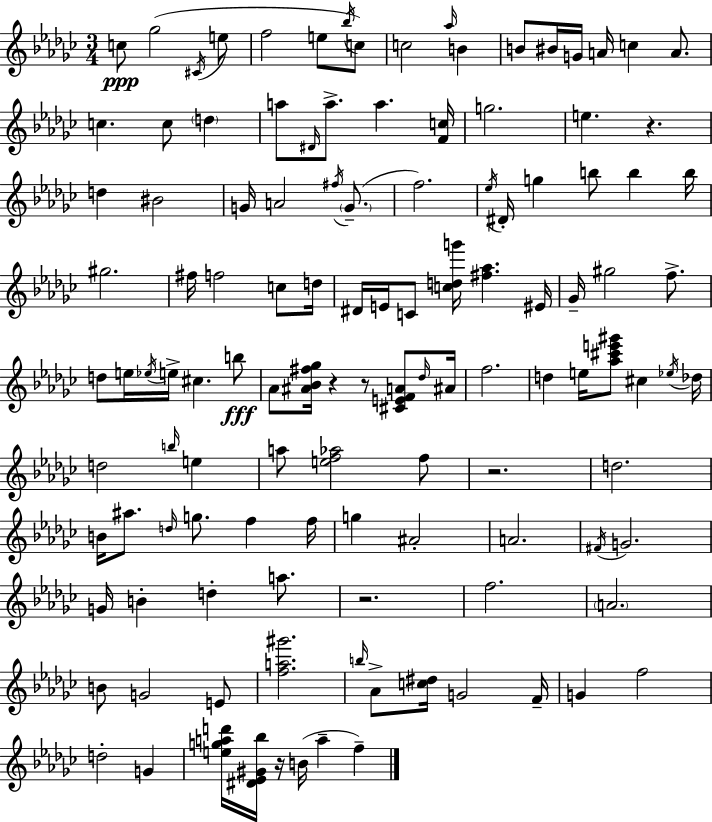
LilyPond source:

{
  \clef treble
  \numericTimeSignature
  \time 3/4
  \key ees \minor
  c''8\ppp ges''2( \acciaccatura { cis'16 } e''8 | f''2 e''8 \acciaccatura { bes''16 }) c''8 | c''2 \grace { aes''16 } b'4 | b'8 bis'16 g'16 a'16 c''4 a'8. | \break c''4. c''8 \parenthesize d''4 | a''8 \grace { dis'16 } a''8.-> a''4. <f' c''>16 | g''2. | e''4. r4. | \break d''4 bis'2 | g'16 a'2 \acciaccatura { fis''16 }( \parenthesize g'8.-- | f''2.) | \acciaccatura { ees''16 } dis'16-. g''4 b''8 b''4 b''16 | \break gis''2. | fis''16 f''2 c''8 d''16 | dis'16 e'16 c'8 <c'' d'' g'''>16 <fis'' aes''>4. eis'16 | ges'16-- gis''2 f''8.-> | \break d''8 e''16 \acciaccatura { ees''16 } e''16-> cis''4. b''8\fff | aes'8 <ais' bes' fis'' ges''>16 r4 r8 <cis' e' f' a'>8 \grace { des''16 } ais'16 | f''2. | d''4 e''16 <aes'' cis''' e''' gis'''>8 cis''4 \acciaccatura { ees''16 } des''16 | \break d''2 \grace { b''16 } e''4 | a''8 <e'' f'' aes''>2 f''8 | r2. | d''2. | \break b'16 ais''8. \grace { d''16 } g''8. f''4 f''16 | g''4 ais'2-. | a'2. | \acciaccatura { fis'16 } g'2. | \break g'16 b'4-. d''4-. a''8. | r2. | f''2. | \parenthesize a'2. | \break b'8 g'2 e'8 | <f'' a'' gis'''>2. | \grace { b''16 } aes'8-> <c'' dis''>16 g'2 f'16-- | g'4 f''2 | \break d''2-. g'4 | <e'' g'' a'' d'''>16 <dis' ees' gis' bes''>16 r16 b'16( a''4-- f''4--) | \bar "|."
}